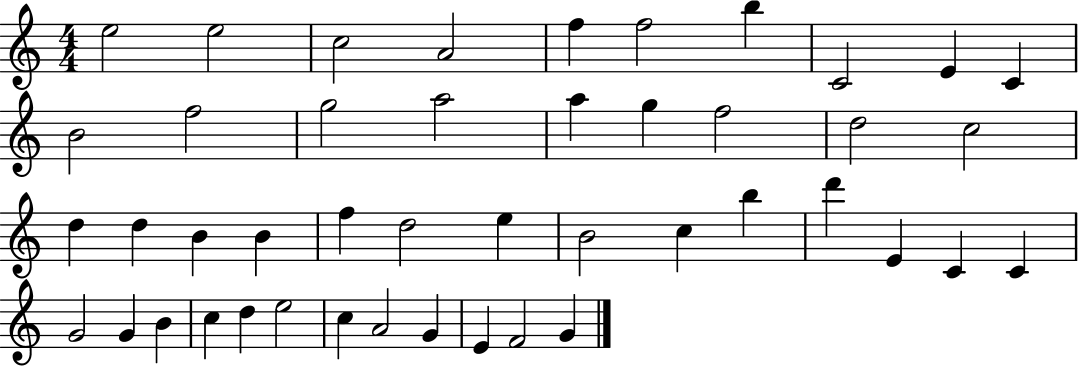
{
  \clef treble
  \numericTimeSignature
  \time 4/4
  \key c \major
  e''2 e''2 | c''2 a'2 | f''4 f''2 b''4 | c'2 e'4 c'4 | \break b'2 f''2 | g''2 a''2 | a''4 g''4 f''2 | d''2 c''2 | \break d''4 d''4 b'4 b'4 | f''4 d''2 e''4 | b'2 c''4 b''4 | d'''4 e'4 c'4 c'4 | \break g'2 g'4 b'4 | c''4 d''4 e''2 | c''4 a'2 g'4 | e'4 f'2 g'4 | \break \bar "|."
}